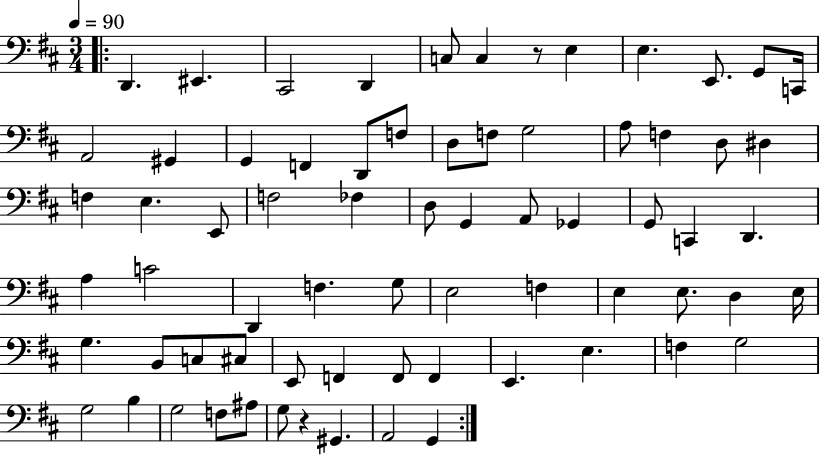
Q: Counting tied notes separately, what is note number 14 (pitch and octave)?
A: G2